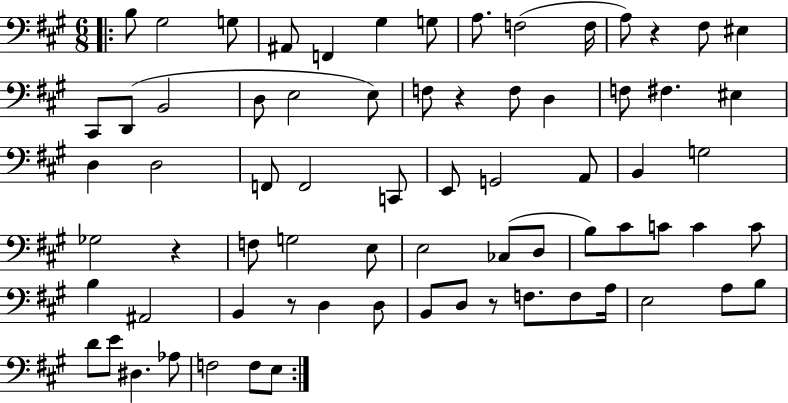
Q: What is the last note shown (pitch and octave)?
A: E3